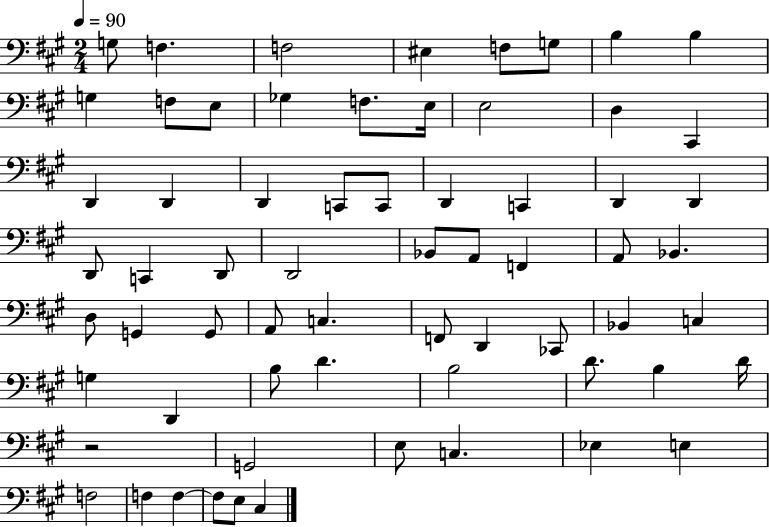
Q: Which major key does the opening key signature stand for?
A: A major